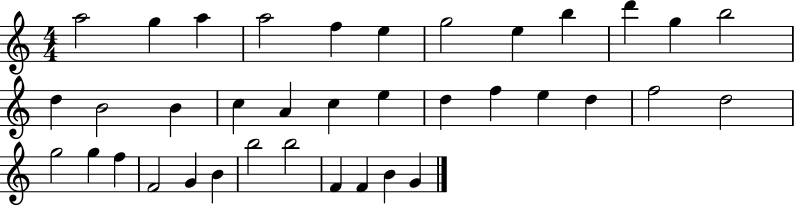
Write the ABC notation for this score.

X:1
T:
M:4/4
L:1/8
K:C
a4 g2 a2 | a4 f2 e2 | g4 e2 b2 | d'2 g2 b4 |
d2 B4 B2 | c2 A2 c2 e2 | d2 f2 e2 d2 | f4 d4 |
g4 g2 f2 | F4 G2 B2 | b4 b4 | F2 F2 B2 G2 |]